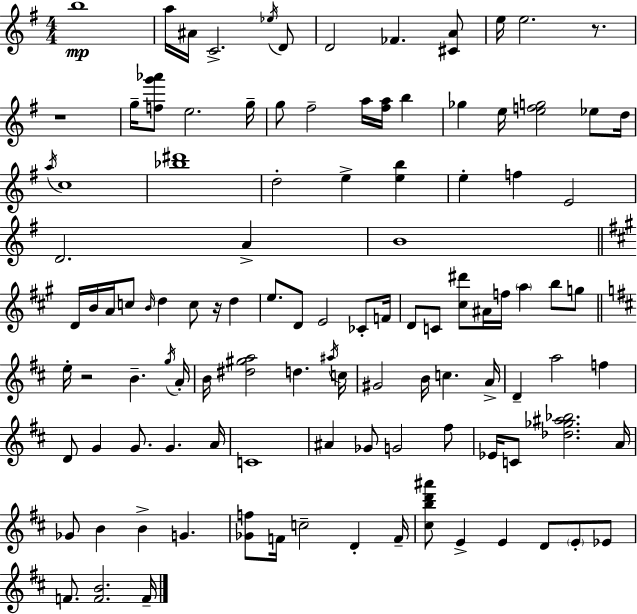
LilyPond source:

{
  \clef treble
  \numericTimeSignature
  \time 4/4
  \key e \minor
  b''1\mp | a''16 ais'16 c'2.-> \acciaccatura { ees''16 } d'8 | d'2 fes'4. <cis' a'>8 | e''16 e''2. r8. | \break r1 | g''16-- <f'' g''' aes'''>8 e''2. g''16-- | g''8 fis''2-- a''16 <fis'' a''>16 b''4 | ges''4 e''16 <e'' f'' g''>2 ees''8 d''16 | \break \acciaccatura { a''16 } c''1 | <bes'' dis'''>1 | d''2-. e''4-> <e'' b''>4 | e''4-. f''4 e'2 | \break d'2. a'4-> | b'1 | \bar "||" \break \key a \major d'16 b'16 a'16 c''8 \grace { b'16 } d''4 c''8 r16 d''4 | e''8. d'8 e'2 ces'8-. f'16 | d'8 c'8 <cis'' dis'''>8 ais'16 f''16 \parenthesize a''4 b''8 g''8 | \bar "||" \break \key d \major e''16-. r2 b'4.-- \acciaccatura { g''16 } a'16-. | b'16 <dis'' gis'' a''>2 d''4. \acciaccatura { ais''16 } c''16 | gis'2 b'16 c''4. a'16-> | d'4-- a''2 f''4 | \break d'8 g'4 g'8. g'4. a'16 | c'1 | ais'4 ges'8 g'2 fis''8 | ees'16 c'8 <des'' ges'' ais'' bes''>2. a'16 | \break ges'8 b'4 b'4-> g'4. | <ges' f''>8 f'16 c''2-- d'4-. f'16-- | <cis'' b'' d''' ais'''>8 e'4-> e'4 d'8 \parenthesize e'8-. ees'8 | f'8. <f' b'>2. f'16-- | \break \bar "|."
}